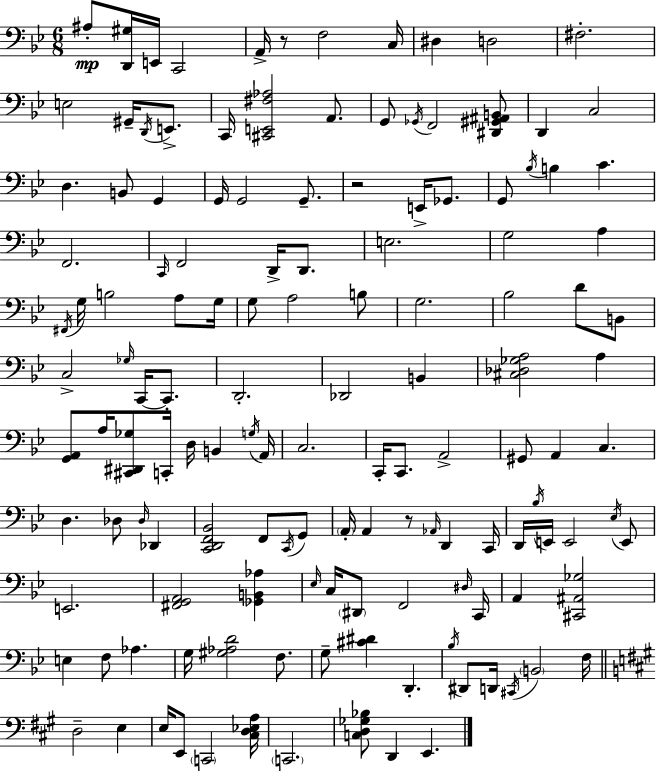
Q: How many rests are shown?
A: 3